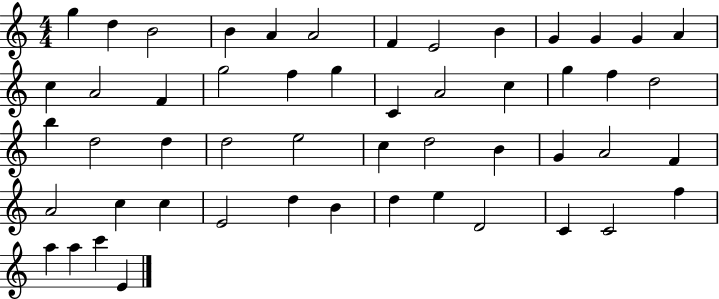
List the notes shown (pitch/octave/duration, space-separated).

G5/q D5/q B4/h B4/q A4/q A4/h F4/q E4/h B4/q G4/q G4/q G4/q A4/q C5/q A4/h F4/q G5/h F5/q G5/q C4/q A4/h C5/q G5/q F5/q D5/h B5/q D5/h D5/q D5/h E5/h C5/q D5/h B4/q G4/q A4/h F4/q A4/h C5/q C5/q E4/h D5/q B4/q D5/q E5/q D4/h C4/q C4/h F5/q A5/q A5/q C6/q E4/q